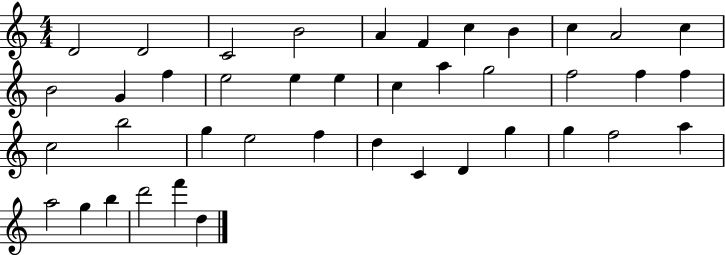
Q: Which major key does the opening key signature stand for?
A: C major